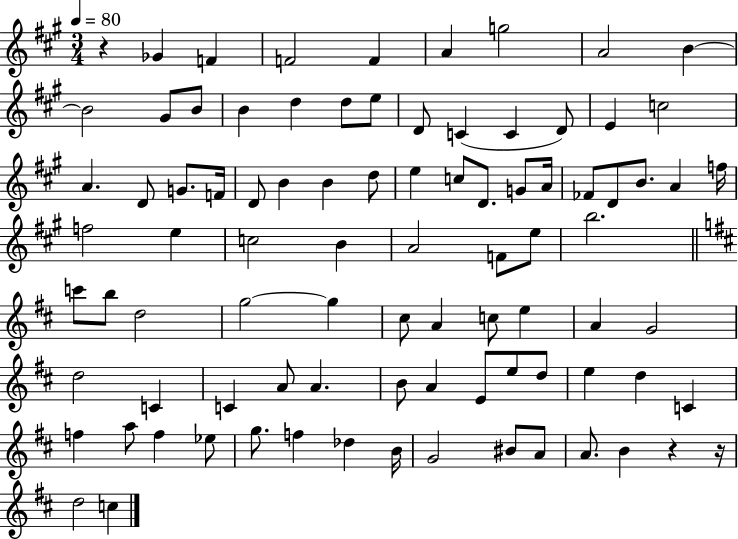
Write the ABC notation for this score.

X:1
T:
M:3/4
L:1/8
Q:1/4=80
K:A
z2 _G2 =F2 | =F4 =F2 | A2 =g4 | A4 B2- |
B4 G B | B2 d2 d e | D (=C2 =C2 D) | E2 =c4 |
A3 D =G3/2 =F/2 | D B2 B2 d | e2 =c D3/2 =G A/2 | _F D B3/2 A2 =f/2 |
=f4 e2 | =c4 B2 | A4 =F e | b6 ||
K:D
=c' b d4 | g4- g2 | c A2 =c e2 | A2 G4 |
d4 =C2 | =C2 A A3 | B A2 E e d | e2 d2 =C2 |
=f2 a =f2 _e | g3/2 =f2 _d2 B/2 | G4 ^B A | A3/2 B2 z2 z/2 |
d4 =c2 |]